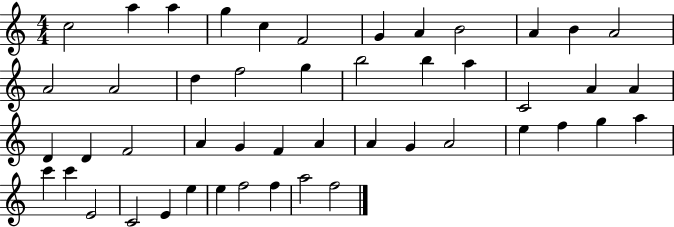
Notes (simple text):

C5/h A5/q A5/q G5/q C5/q F4/h G4/q A4/q B4/h A4/q B4/q A4/h A4/h A4/h D5/q F5/h G5/q B5/h B5/q A5/q C4/h A4/q A4/q D4/q D4/q F4/h A4/q G4/q F4/q A4/q A4/q G4/q A4/h E5/q F5/q G5/q A5/q C6/q C6/q E4/h C4/h E4/q E5/q E5/q F5/h F5/q A5/h F5/h